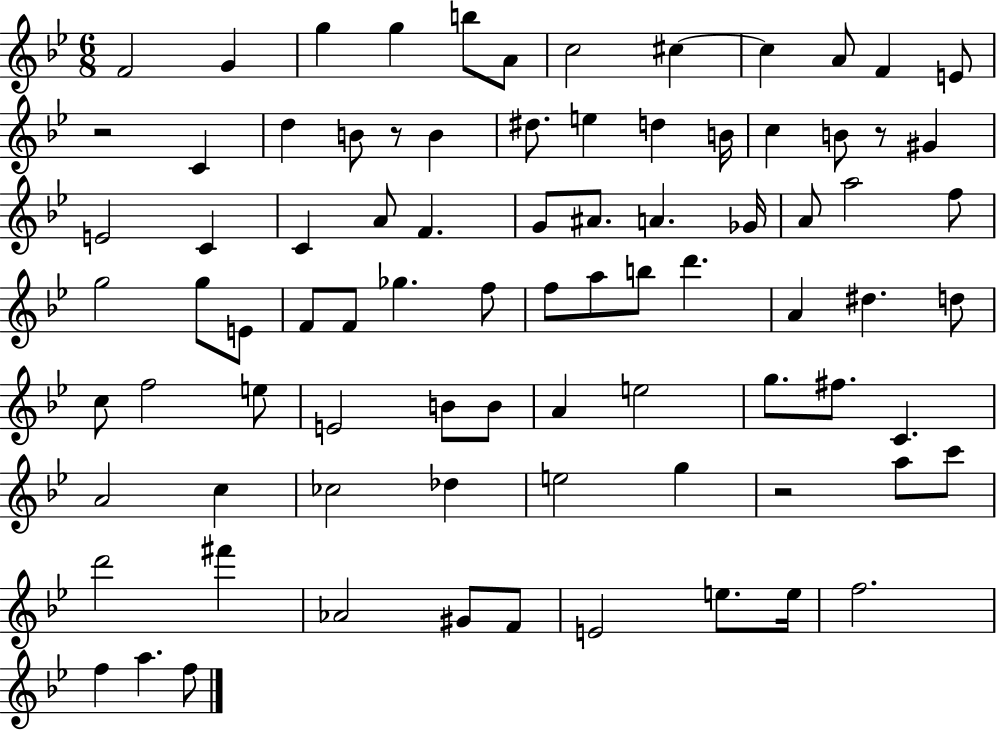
F4/h G4/q G5/q G5/q B5/e A4/e C5/h C#5/q C#5/q A4/e F4/q E4/e R/h C4/q D5/q B4/e R/e B4/q D#5/e. E5/q D5/q B4/s C5/q B4/e R/e G#4/q E4/h C4/q C4/q A4/e F4/q. G4/e A#4/e. A4/q. Gb4/s A4/e A5/h F5/e G5/h G5/e E4/e F4/e F4/e Gb5/q. F5/e F5/e A5/e B5/e D6/q. A4/q D#5/q. D5/e C5/e F5/h E5/e E4/h B4/e B4/e A4/q E5/h G5/e. F#5/e. C4/q. A4/h C5/q Cb5/h Db5/q E5/h G5/q R/h A5/e C6/e D6/h F#6/q Ab4/h G#4/e F4/e E4/h E5/e. E5/s F5/h. F5/q A5/q. F5/e